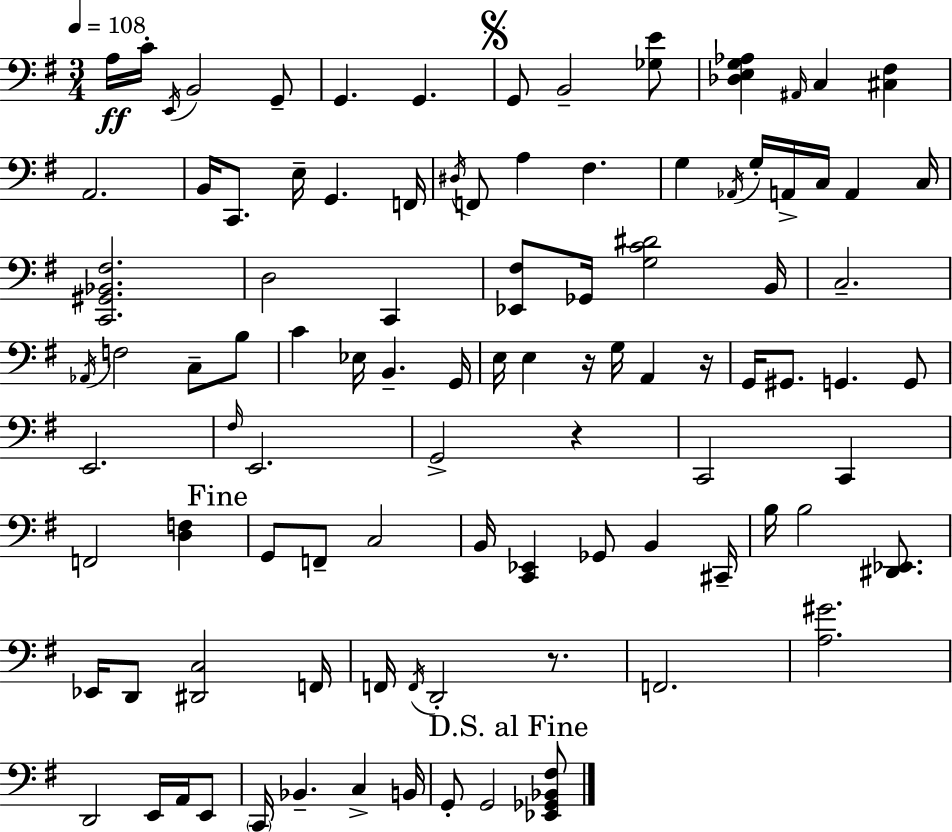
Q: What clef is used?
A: bass